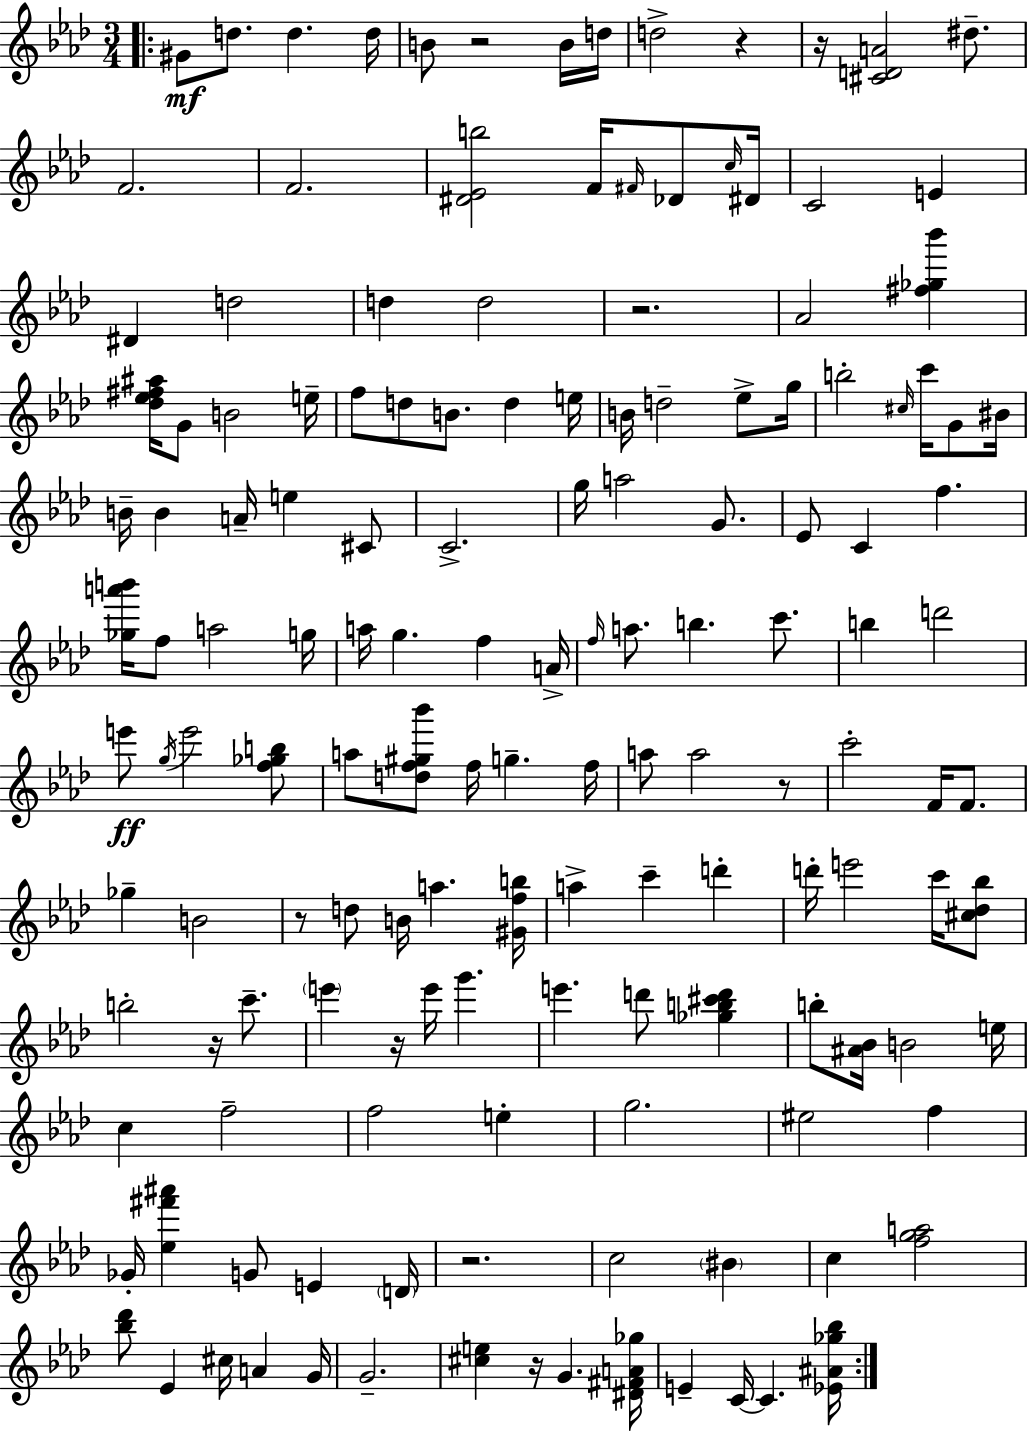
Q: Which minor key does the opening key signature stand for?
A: F minor